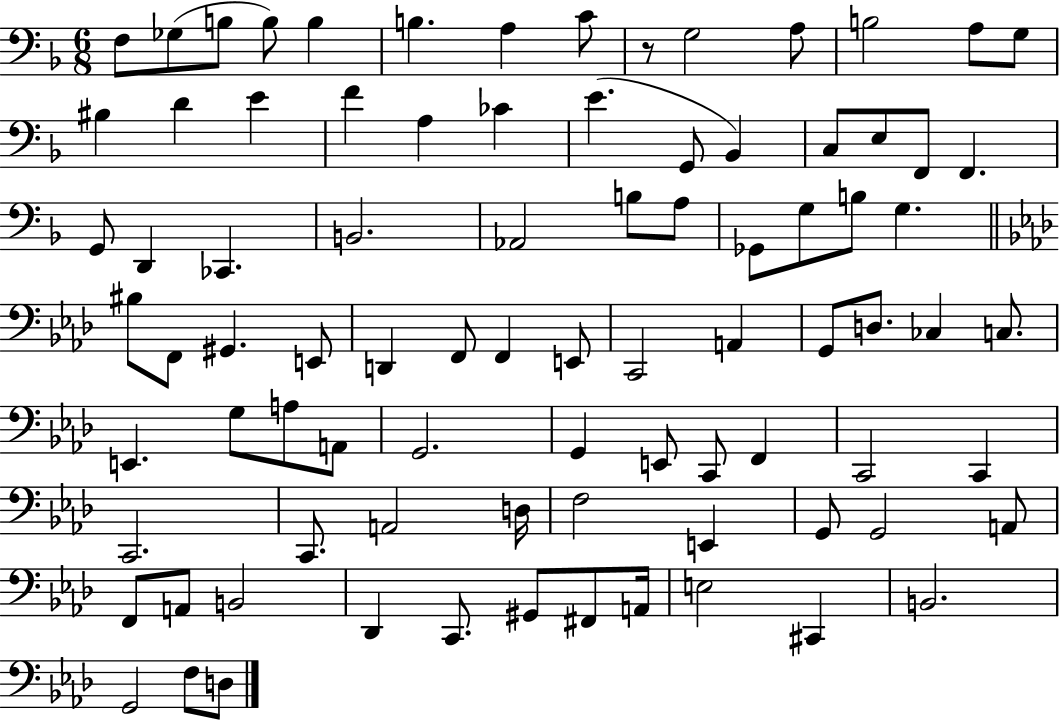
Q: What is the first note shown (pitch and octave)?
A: F3